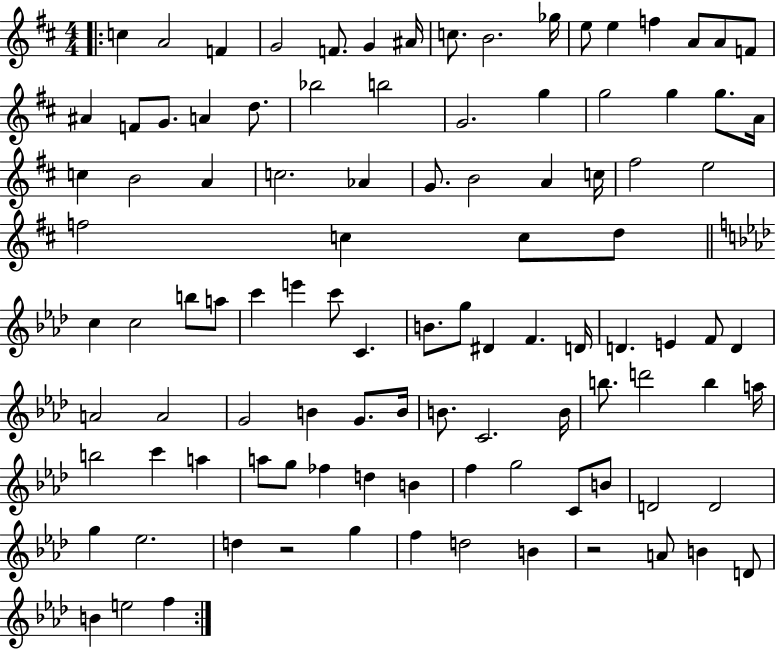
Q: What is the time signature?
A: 4/4